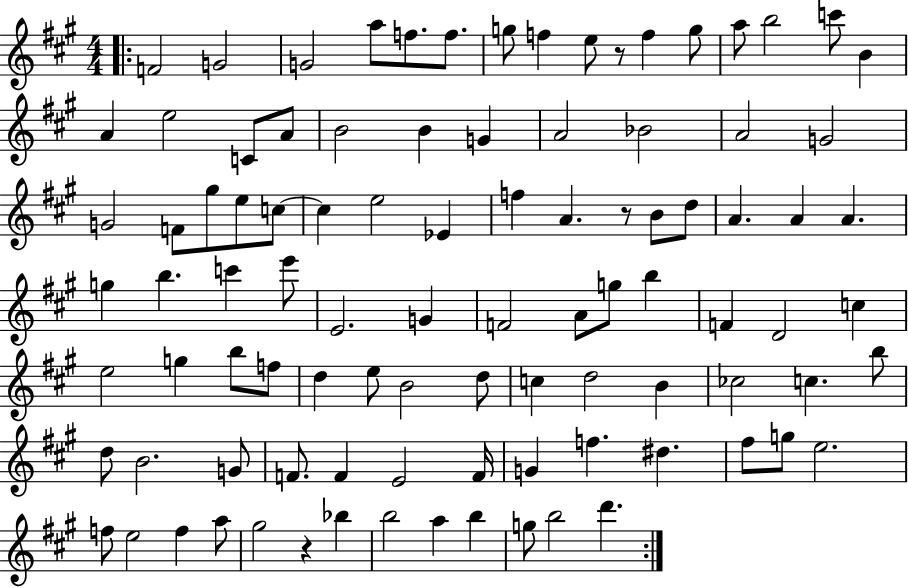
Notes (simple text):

F4/h G4/h G4/h A5/e F5/e. F5/e. G5/e F5/q E5/e R/e F5/q G5/e A5/e B5/h C6/e B4/q A4/q E5/h C4/e A4/e B4/h B4/q G4/q A4/h Bb4/h A4/h G4/h G4/h F4/e G#5/e E5/e C5/e C5/q E5/h Eb4/q F5/q A4/q. R/e B4/e D5/e A4/q. A4/q A4/q. G5/q B5/q. C6/q E6/e E4/h. G4/q F4/h A4/e G5/e B5/q F4/q D4/h C5/q E5/h G5/q B5/e F5/e D5/q E5/e B4/h D5/e C5/q D5/h B4/q Cb5/h C5/q. B5/e D5/e B4/h. G4/e F4/e. F4/q E4/h F4/s G4/q F5/q. D#5/q. F#5/e G5/e E5/h. F5/e E5/h F5/q A5/e G#5/h R/q Bb5/q B5/h A5/q B5/q G5/e B5/h D6/q.